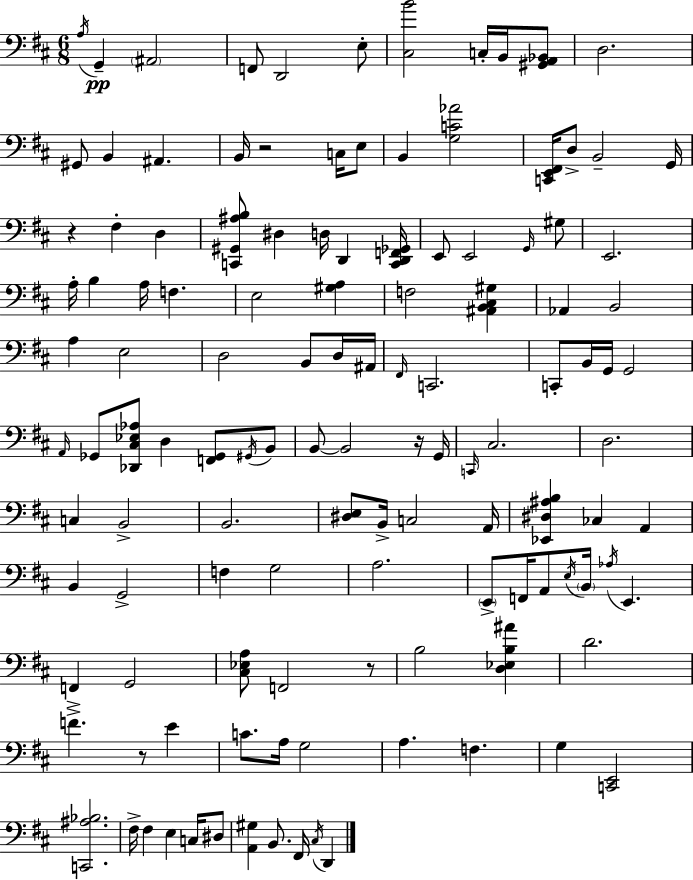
{
  \clef bass
  \numericTimeSignature
  \time 6/8
  \key d \major
  \acciaccatura { a16 }\pp g,4-- \parenthesize ais,2 | f,8 d,2 e8-. | <cis b'>2 c16-. b,16 <gis, a, bes,>8 | d2. | \break gis,8 b,4 ais,4. | b,16 r2 c16 e8 | b,4 <g c' aes'>2 | <c, e, fis,>16 d8-> b,2-- g,16 | \break r4 fis4-. d4 | <c, gis, ais b>8 dis4 d16 d,4 <c, d, f, ges,>16 | e,8 e,2 \grace { g,16 } gis8 | e,2. | \break a16-. b4 a16 f4. | e2 <gis a>4 | f2 <ais, b, cis gis>4 | aes,4 b,2 | \break a4 e2 | d2 b,8 d16 ais,16 | \grace { fis,16 } c,2. | c,8-. b,16 g,16 g,2 | \break \grace { a,16 } ges,8 <des, cis ees aes>8 d4 <f, ges,>8 \acciaccatura { gis,16 } b,8 | b,8~ b,2 r16 g,16 | \grace { c,16 } cis2. | d2. | \break c4 b,2-> | b,2. | <dis e>8 b,16-> c2 a,16 | <ees, dis ais b>4 ces4 a,4 | \break b,4 g,2-> | f4 g2 | a2. | \parenthesize e,8-> f,16 a,8 \acciaccatura { e16 } \parenthesize b,16 \acciaccatura { aes16 } e,4. | \break f,4-> g,2 | <cis ees a>8 f,2 r8 | b2 <d ees b ais'>4 | d'2. | \break f'4.-> r8 e'4 | c'8. a16 g2 | a4. f4. | g4 <c, e,>2 | \break <c, ais bes>2. | fis16-> fis4 e4 c16 dis8 | <a, gis>4 b,8. fis,16 \acciaccatura { cis16 } d,4 | \bar "|."
}